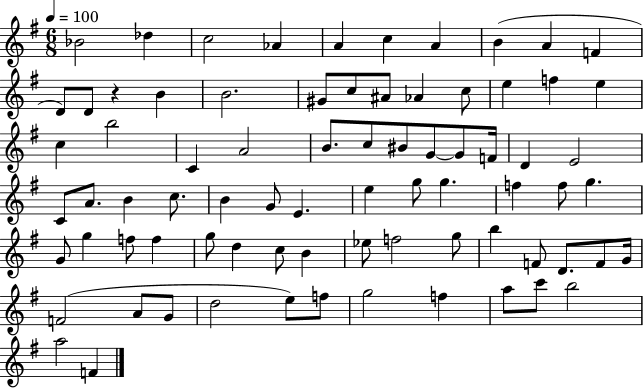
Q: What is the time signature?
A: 6/8